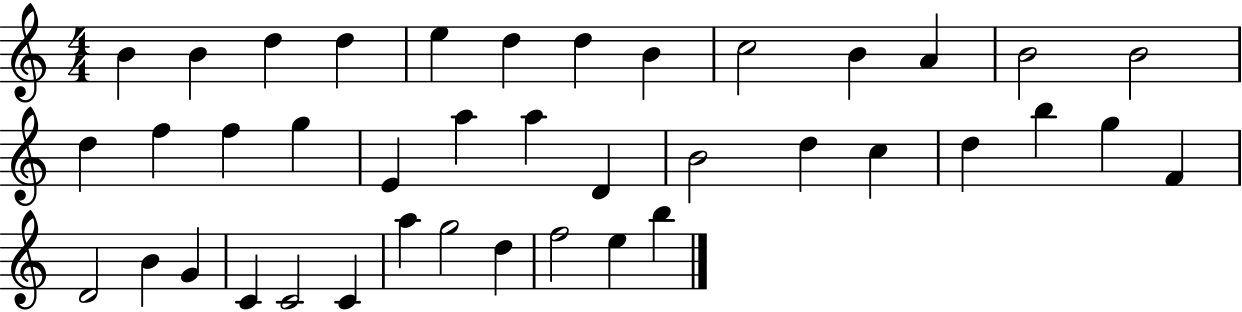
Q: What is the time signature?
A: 4/4